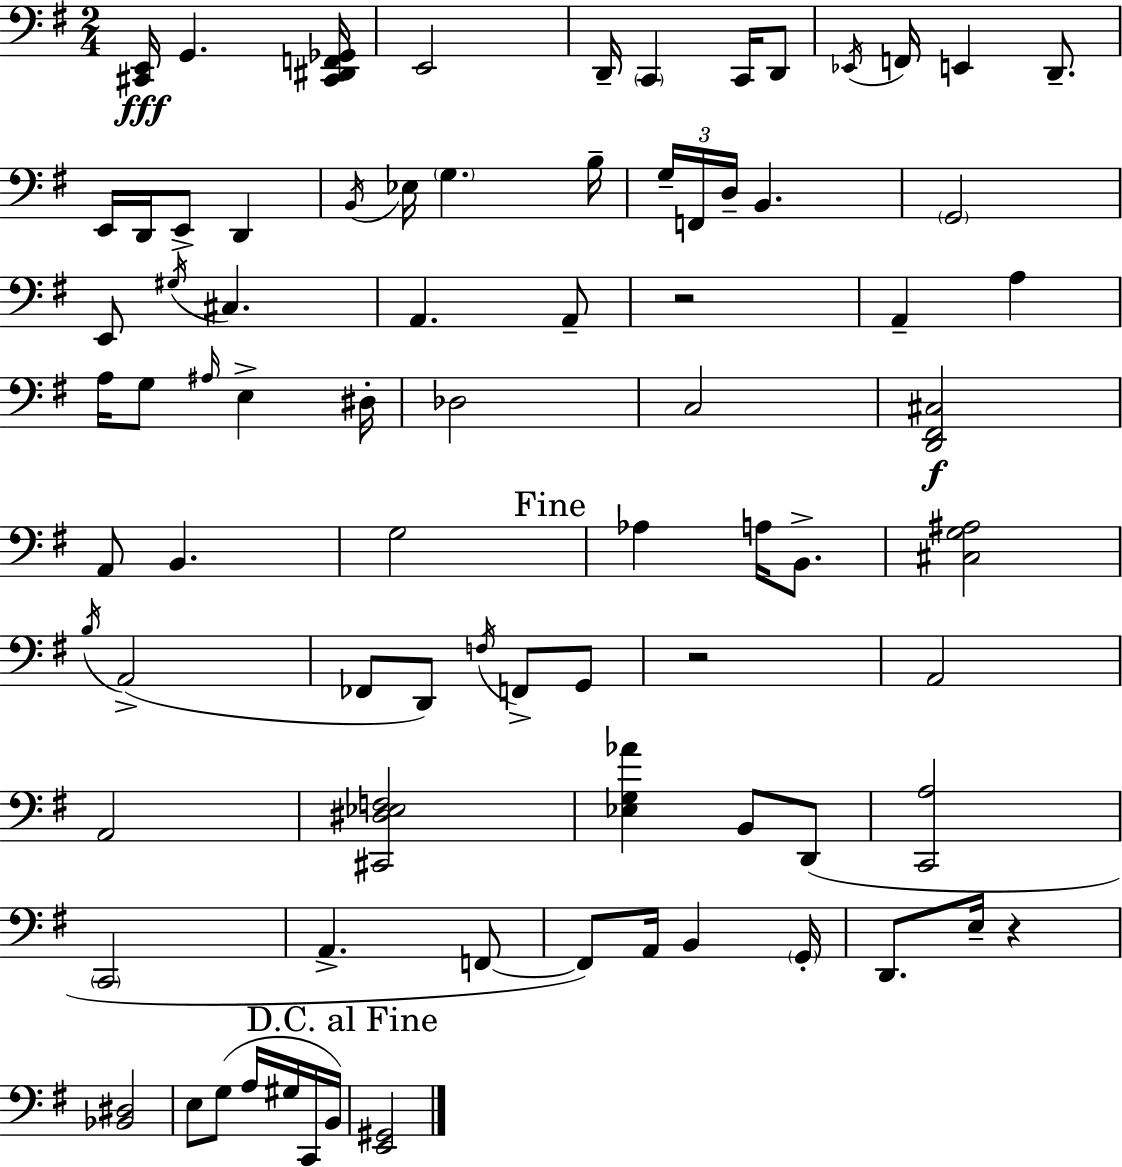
X:1
T:
M:2/4
L:1/8
K:G clef=bass
!fff![^C,,E,,]/2 G,,3 [^C,,^D,,=F,,_G,,]/2 | E,,4 | !tenuto!D,,/2 C,,2 C,,/2 D,, | {/_E,,/2} =F,,/2 =E,,2 !tenuto!D,,3/2 |
E,,/2 D,,/2 !accent!E,, D,,2 | {/B,,/2} _E,/2 G,3 !tenuto!B,/2 | (3!tenuto!G,/2 =F,,/2 !tenuto!D,/2 B,,3 | G,,4 |
E,, {/^G,/2} ^C,3 | A,,3 !tenuto!A,, | z4 | !tenuto!A,,2 A,2 |
A,/2 G, {^A,/2} !accent!E,2 .^D,/2 | _D,4 | C,4 | !f![D,,F,,^C,]4 |
A,, B,,3 | G,4 "^Fine"| _A,2 =A,/2 !accent!B,,3/2 | [^C,G,^A,]4 |
{/B,/2} (!accent!A,,4 | _F,, D,,) {/=F,/2} !accent!=F,, G,, | z4 | A,,4 |
A,,4 | [^C,,^D,_E,=F,]4 | [_E,G,_A]2 B,, (D,, | [C,,A,]4 |
C,,4 | !accent!A,,3 =F,,- | =F,,) A,,/2 B,,2 .G,,/2 | D,,3/2 !tenuto!E,/2 z2 |
[_B,,^D,]4 | E, (G, A,/2 ^G,/2 C,,/2 B,,/2) | [E,,^G,,]4 "^D.C. al Fine"|]